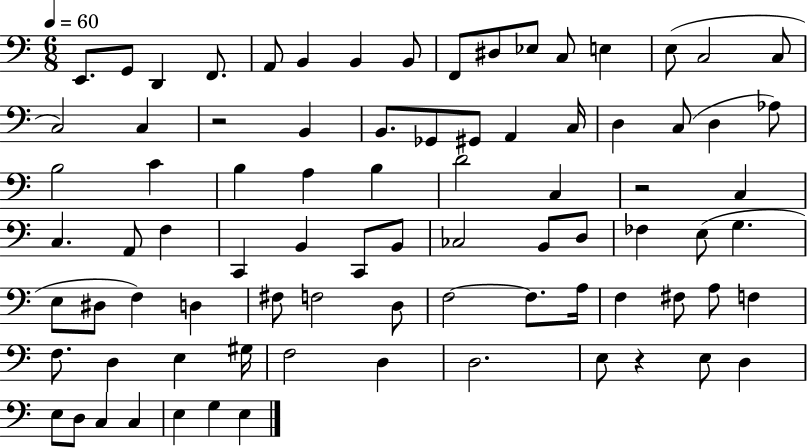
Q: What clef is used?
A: bass